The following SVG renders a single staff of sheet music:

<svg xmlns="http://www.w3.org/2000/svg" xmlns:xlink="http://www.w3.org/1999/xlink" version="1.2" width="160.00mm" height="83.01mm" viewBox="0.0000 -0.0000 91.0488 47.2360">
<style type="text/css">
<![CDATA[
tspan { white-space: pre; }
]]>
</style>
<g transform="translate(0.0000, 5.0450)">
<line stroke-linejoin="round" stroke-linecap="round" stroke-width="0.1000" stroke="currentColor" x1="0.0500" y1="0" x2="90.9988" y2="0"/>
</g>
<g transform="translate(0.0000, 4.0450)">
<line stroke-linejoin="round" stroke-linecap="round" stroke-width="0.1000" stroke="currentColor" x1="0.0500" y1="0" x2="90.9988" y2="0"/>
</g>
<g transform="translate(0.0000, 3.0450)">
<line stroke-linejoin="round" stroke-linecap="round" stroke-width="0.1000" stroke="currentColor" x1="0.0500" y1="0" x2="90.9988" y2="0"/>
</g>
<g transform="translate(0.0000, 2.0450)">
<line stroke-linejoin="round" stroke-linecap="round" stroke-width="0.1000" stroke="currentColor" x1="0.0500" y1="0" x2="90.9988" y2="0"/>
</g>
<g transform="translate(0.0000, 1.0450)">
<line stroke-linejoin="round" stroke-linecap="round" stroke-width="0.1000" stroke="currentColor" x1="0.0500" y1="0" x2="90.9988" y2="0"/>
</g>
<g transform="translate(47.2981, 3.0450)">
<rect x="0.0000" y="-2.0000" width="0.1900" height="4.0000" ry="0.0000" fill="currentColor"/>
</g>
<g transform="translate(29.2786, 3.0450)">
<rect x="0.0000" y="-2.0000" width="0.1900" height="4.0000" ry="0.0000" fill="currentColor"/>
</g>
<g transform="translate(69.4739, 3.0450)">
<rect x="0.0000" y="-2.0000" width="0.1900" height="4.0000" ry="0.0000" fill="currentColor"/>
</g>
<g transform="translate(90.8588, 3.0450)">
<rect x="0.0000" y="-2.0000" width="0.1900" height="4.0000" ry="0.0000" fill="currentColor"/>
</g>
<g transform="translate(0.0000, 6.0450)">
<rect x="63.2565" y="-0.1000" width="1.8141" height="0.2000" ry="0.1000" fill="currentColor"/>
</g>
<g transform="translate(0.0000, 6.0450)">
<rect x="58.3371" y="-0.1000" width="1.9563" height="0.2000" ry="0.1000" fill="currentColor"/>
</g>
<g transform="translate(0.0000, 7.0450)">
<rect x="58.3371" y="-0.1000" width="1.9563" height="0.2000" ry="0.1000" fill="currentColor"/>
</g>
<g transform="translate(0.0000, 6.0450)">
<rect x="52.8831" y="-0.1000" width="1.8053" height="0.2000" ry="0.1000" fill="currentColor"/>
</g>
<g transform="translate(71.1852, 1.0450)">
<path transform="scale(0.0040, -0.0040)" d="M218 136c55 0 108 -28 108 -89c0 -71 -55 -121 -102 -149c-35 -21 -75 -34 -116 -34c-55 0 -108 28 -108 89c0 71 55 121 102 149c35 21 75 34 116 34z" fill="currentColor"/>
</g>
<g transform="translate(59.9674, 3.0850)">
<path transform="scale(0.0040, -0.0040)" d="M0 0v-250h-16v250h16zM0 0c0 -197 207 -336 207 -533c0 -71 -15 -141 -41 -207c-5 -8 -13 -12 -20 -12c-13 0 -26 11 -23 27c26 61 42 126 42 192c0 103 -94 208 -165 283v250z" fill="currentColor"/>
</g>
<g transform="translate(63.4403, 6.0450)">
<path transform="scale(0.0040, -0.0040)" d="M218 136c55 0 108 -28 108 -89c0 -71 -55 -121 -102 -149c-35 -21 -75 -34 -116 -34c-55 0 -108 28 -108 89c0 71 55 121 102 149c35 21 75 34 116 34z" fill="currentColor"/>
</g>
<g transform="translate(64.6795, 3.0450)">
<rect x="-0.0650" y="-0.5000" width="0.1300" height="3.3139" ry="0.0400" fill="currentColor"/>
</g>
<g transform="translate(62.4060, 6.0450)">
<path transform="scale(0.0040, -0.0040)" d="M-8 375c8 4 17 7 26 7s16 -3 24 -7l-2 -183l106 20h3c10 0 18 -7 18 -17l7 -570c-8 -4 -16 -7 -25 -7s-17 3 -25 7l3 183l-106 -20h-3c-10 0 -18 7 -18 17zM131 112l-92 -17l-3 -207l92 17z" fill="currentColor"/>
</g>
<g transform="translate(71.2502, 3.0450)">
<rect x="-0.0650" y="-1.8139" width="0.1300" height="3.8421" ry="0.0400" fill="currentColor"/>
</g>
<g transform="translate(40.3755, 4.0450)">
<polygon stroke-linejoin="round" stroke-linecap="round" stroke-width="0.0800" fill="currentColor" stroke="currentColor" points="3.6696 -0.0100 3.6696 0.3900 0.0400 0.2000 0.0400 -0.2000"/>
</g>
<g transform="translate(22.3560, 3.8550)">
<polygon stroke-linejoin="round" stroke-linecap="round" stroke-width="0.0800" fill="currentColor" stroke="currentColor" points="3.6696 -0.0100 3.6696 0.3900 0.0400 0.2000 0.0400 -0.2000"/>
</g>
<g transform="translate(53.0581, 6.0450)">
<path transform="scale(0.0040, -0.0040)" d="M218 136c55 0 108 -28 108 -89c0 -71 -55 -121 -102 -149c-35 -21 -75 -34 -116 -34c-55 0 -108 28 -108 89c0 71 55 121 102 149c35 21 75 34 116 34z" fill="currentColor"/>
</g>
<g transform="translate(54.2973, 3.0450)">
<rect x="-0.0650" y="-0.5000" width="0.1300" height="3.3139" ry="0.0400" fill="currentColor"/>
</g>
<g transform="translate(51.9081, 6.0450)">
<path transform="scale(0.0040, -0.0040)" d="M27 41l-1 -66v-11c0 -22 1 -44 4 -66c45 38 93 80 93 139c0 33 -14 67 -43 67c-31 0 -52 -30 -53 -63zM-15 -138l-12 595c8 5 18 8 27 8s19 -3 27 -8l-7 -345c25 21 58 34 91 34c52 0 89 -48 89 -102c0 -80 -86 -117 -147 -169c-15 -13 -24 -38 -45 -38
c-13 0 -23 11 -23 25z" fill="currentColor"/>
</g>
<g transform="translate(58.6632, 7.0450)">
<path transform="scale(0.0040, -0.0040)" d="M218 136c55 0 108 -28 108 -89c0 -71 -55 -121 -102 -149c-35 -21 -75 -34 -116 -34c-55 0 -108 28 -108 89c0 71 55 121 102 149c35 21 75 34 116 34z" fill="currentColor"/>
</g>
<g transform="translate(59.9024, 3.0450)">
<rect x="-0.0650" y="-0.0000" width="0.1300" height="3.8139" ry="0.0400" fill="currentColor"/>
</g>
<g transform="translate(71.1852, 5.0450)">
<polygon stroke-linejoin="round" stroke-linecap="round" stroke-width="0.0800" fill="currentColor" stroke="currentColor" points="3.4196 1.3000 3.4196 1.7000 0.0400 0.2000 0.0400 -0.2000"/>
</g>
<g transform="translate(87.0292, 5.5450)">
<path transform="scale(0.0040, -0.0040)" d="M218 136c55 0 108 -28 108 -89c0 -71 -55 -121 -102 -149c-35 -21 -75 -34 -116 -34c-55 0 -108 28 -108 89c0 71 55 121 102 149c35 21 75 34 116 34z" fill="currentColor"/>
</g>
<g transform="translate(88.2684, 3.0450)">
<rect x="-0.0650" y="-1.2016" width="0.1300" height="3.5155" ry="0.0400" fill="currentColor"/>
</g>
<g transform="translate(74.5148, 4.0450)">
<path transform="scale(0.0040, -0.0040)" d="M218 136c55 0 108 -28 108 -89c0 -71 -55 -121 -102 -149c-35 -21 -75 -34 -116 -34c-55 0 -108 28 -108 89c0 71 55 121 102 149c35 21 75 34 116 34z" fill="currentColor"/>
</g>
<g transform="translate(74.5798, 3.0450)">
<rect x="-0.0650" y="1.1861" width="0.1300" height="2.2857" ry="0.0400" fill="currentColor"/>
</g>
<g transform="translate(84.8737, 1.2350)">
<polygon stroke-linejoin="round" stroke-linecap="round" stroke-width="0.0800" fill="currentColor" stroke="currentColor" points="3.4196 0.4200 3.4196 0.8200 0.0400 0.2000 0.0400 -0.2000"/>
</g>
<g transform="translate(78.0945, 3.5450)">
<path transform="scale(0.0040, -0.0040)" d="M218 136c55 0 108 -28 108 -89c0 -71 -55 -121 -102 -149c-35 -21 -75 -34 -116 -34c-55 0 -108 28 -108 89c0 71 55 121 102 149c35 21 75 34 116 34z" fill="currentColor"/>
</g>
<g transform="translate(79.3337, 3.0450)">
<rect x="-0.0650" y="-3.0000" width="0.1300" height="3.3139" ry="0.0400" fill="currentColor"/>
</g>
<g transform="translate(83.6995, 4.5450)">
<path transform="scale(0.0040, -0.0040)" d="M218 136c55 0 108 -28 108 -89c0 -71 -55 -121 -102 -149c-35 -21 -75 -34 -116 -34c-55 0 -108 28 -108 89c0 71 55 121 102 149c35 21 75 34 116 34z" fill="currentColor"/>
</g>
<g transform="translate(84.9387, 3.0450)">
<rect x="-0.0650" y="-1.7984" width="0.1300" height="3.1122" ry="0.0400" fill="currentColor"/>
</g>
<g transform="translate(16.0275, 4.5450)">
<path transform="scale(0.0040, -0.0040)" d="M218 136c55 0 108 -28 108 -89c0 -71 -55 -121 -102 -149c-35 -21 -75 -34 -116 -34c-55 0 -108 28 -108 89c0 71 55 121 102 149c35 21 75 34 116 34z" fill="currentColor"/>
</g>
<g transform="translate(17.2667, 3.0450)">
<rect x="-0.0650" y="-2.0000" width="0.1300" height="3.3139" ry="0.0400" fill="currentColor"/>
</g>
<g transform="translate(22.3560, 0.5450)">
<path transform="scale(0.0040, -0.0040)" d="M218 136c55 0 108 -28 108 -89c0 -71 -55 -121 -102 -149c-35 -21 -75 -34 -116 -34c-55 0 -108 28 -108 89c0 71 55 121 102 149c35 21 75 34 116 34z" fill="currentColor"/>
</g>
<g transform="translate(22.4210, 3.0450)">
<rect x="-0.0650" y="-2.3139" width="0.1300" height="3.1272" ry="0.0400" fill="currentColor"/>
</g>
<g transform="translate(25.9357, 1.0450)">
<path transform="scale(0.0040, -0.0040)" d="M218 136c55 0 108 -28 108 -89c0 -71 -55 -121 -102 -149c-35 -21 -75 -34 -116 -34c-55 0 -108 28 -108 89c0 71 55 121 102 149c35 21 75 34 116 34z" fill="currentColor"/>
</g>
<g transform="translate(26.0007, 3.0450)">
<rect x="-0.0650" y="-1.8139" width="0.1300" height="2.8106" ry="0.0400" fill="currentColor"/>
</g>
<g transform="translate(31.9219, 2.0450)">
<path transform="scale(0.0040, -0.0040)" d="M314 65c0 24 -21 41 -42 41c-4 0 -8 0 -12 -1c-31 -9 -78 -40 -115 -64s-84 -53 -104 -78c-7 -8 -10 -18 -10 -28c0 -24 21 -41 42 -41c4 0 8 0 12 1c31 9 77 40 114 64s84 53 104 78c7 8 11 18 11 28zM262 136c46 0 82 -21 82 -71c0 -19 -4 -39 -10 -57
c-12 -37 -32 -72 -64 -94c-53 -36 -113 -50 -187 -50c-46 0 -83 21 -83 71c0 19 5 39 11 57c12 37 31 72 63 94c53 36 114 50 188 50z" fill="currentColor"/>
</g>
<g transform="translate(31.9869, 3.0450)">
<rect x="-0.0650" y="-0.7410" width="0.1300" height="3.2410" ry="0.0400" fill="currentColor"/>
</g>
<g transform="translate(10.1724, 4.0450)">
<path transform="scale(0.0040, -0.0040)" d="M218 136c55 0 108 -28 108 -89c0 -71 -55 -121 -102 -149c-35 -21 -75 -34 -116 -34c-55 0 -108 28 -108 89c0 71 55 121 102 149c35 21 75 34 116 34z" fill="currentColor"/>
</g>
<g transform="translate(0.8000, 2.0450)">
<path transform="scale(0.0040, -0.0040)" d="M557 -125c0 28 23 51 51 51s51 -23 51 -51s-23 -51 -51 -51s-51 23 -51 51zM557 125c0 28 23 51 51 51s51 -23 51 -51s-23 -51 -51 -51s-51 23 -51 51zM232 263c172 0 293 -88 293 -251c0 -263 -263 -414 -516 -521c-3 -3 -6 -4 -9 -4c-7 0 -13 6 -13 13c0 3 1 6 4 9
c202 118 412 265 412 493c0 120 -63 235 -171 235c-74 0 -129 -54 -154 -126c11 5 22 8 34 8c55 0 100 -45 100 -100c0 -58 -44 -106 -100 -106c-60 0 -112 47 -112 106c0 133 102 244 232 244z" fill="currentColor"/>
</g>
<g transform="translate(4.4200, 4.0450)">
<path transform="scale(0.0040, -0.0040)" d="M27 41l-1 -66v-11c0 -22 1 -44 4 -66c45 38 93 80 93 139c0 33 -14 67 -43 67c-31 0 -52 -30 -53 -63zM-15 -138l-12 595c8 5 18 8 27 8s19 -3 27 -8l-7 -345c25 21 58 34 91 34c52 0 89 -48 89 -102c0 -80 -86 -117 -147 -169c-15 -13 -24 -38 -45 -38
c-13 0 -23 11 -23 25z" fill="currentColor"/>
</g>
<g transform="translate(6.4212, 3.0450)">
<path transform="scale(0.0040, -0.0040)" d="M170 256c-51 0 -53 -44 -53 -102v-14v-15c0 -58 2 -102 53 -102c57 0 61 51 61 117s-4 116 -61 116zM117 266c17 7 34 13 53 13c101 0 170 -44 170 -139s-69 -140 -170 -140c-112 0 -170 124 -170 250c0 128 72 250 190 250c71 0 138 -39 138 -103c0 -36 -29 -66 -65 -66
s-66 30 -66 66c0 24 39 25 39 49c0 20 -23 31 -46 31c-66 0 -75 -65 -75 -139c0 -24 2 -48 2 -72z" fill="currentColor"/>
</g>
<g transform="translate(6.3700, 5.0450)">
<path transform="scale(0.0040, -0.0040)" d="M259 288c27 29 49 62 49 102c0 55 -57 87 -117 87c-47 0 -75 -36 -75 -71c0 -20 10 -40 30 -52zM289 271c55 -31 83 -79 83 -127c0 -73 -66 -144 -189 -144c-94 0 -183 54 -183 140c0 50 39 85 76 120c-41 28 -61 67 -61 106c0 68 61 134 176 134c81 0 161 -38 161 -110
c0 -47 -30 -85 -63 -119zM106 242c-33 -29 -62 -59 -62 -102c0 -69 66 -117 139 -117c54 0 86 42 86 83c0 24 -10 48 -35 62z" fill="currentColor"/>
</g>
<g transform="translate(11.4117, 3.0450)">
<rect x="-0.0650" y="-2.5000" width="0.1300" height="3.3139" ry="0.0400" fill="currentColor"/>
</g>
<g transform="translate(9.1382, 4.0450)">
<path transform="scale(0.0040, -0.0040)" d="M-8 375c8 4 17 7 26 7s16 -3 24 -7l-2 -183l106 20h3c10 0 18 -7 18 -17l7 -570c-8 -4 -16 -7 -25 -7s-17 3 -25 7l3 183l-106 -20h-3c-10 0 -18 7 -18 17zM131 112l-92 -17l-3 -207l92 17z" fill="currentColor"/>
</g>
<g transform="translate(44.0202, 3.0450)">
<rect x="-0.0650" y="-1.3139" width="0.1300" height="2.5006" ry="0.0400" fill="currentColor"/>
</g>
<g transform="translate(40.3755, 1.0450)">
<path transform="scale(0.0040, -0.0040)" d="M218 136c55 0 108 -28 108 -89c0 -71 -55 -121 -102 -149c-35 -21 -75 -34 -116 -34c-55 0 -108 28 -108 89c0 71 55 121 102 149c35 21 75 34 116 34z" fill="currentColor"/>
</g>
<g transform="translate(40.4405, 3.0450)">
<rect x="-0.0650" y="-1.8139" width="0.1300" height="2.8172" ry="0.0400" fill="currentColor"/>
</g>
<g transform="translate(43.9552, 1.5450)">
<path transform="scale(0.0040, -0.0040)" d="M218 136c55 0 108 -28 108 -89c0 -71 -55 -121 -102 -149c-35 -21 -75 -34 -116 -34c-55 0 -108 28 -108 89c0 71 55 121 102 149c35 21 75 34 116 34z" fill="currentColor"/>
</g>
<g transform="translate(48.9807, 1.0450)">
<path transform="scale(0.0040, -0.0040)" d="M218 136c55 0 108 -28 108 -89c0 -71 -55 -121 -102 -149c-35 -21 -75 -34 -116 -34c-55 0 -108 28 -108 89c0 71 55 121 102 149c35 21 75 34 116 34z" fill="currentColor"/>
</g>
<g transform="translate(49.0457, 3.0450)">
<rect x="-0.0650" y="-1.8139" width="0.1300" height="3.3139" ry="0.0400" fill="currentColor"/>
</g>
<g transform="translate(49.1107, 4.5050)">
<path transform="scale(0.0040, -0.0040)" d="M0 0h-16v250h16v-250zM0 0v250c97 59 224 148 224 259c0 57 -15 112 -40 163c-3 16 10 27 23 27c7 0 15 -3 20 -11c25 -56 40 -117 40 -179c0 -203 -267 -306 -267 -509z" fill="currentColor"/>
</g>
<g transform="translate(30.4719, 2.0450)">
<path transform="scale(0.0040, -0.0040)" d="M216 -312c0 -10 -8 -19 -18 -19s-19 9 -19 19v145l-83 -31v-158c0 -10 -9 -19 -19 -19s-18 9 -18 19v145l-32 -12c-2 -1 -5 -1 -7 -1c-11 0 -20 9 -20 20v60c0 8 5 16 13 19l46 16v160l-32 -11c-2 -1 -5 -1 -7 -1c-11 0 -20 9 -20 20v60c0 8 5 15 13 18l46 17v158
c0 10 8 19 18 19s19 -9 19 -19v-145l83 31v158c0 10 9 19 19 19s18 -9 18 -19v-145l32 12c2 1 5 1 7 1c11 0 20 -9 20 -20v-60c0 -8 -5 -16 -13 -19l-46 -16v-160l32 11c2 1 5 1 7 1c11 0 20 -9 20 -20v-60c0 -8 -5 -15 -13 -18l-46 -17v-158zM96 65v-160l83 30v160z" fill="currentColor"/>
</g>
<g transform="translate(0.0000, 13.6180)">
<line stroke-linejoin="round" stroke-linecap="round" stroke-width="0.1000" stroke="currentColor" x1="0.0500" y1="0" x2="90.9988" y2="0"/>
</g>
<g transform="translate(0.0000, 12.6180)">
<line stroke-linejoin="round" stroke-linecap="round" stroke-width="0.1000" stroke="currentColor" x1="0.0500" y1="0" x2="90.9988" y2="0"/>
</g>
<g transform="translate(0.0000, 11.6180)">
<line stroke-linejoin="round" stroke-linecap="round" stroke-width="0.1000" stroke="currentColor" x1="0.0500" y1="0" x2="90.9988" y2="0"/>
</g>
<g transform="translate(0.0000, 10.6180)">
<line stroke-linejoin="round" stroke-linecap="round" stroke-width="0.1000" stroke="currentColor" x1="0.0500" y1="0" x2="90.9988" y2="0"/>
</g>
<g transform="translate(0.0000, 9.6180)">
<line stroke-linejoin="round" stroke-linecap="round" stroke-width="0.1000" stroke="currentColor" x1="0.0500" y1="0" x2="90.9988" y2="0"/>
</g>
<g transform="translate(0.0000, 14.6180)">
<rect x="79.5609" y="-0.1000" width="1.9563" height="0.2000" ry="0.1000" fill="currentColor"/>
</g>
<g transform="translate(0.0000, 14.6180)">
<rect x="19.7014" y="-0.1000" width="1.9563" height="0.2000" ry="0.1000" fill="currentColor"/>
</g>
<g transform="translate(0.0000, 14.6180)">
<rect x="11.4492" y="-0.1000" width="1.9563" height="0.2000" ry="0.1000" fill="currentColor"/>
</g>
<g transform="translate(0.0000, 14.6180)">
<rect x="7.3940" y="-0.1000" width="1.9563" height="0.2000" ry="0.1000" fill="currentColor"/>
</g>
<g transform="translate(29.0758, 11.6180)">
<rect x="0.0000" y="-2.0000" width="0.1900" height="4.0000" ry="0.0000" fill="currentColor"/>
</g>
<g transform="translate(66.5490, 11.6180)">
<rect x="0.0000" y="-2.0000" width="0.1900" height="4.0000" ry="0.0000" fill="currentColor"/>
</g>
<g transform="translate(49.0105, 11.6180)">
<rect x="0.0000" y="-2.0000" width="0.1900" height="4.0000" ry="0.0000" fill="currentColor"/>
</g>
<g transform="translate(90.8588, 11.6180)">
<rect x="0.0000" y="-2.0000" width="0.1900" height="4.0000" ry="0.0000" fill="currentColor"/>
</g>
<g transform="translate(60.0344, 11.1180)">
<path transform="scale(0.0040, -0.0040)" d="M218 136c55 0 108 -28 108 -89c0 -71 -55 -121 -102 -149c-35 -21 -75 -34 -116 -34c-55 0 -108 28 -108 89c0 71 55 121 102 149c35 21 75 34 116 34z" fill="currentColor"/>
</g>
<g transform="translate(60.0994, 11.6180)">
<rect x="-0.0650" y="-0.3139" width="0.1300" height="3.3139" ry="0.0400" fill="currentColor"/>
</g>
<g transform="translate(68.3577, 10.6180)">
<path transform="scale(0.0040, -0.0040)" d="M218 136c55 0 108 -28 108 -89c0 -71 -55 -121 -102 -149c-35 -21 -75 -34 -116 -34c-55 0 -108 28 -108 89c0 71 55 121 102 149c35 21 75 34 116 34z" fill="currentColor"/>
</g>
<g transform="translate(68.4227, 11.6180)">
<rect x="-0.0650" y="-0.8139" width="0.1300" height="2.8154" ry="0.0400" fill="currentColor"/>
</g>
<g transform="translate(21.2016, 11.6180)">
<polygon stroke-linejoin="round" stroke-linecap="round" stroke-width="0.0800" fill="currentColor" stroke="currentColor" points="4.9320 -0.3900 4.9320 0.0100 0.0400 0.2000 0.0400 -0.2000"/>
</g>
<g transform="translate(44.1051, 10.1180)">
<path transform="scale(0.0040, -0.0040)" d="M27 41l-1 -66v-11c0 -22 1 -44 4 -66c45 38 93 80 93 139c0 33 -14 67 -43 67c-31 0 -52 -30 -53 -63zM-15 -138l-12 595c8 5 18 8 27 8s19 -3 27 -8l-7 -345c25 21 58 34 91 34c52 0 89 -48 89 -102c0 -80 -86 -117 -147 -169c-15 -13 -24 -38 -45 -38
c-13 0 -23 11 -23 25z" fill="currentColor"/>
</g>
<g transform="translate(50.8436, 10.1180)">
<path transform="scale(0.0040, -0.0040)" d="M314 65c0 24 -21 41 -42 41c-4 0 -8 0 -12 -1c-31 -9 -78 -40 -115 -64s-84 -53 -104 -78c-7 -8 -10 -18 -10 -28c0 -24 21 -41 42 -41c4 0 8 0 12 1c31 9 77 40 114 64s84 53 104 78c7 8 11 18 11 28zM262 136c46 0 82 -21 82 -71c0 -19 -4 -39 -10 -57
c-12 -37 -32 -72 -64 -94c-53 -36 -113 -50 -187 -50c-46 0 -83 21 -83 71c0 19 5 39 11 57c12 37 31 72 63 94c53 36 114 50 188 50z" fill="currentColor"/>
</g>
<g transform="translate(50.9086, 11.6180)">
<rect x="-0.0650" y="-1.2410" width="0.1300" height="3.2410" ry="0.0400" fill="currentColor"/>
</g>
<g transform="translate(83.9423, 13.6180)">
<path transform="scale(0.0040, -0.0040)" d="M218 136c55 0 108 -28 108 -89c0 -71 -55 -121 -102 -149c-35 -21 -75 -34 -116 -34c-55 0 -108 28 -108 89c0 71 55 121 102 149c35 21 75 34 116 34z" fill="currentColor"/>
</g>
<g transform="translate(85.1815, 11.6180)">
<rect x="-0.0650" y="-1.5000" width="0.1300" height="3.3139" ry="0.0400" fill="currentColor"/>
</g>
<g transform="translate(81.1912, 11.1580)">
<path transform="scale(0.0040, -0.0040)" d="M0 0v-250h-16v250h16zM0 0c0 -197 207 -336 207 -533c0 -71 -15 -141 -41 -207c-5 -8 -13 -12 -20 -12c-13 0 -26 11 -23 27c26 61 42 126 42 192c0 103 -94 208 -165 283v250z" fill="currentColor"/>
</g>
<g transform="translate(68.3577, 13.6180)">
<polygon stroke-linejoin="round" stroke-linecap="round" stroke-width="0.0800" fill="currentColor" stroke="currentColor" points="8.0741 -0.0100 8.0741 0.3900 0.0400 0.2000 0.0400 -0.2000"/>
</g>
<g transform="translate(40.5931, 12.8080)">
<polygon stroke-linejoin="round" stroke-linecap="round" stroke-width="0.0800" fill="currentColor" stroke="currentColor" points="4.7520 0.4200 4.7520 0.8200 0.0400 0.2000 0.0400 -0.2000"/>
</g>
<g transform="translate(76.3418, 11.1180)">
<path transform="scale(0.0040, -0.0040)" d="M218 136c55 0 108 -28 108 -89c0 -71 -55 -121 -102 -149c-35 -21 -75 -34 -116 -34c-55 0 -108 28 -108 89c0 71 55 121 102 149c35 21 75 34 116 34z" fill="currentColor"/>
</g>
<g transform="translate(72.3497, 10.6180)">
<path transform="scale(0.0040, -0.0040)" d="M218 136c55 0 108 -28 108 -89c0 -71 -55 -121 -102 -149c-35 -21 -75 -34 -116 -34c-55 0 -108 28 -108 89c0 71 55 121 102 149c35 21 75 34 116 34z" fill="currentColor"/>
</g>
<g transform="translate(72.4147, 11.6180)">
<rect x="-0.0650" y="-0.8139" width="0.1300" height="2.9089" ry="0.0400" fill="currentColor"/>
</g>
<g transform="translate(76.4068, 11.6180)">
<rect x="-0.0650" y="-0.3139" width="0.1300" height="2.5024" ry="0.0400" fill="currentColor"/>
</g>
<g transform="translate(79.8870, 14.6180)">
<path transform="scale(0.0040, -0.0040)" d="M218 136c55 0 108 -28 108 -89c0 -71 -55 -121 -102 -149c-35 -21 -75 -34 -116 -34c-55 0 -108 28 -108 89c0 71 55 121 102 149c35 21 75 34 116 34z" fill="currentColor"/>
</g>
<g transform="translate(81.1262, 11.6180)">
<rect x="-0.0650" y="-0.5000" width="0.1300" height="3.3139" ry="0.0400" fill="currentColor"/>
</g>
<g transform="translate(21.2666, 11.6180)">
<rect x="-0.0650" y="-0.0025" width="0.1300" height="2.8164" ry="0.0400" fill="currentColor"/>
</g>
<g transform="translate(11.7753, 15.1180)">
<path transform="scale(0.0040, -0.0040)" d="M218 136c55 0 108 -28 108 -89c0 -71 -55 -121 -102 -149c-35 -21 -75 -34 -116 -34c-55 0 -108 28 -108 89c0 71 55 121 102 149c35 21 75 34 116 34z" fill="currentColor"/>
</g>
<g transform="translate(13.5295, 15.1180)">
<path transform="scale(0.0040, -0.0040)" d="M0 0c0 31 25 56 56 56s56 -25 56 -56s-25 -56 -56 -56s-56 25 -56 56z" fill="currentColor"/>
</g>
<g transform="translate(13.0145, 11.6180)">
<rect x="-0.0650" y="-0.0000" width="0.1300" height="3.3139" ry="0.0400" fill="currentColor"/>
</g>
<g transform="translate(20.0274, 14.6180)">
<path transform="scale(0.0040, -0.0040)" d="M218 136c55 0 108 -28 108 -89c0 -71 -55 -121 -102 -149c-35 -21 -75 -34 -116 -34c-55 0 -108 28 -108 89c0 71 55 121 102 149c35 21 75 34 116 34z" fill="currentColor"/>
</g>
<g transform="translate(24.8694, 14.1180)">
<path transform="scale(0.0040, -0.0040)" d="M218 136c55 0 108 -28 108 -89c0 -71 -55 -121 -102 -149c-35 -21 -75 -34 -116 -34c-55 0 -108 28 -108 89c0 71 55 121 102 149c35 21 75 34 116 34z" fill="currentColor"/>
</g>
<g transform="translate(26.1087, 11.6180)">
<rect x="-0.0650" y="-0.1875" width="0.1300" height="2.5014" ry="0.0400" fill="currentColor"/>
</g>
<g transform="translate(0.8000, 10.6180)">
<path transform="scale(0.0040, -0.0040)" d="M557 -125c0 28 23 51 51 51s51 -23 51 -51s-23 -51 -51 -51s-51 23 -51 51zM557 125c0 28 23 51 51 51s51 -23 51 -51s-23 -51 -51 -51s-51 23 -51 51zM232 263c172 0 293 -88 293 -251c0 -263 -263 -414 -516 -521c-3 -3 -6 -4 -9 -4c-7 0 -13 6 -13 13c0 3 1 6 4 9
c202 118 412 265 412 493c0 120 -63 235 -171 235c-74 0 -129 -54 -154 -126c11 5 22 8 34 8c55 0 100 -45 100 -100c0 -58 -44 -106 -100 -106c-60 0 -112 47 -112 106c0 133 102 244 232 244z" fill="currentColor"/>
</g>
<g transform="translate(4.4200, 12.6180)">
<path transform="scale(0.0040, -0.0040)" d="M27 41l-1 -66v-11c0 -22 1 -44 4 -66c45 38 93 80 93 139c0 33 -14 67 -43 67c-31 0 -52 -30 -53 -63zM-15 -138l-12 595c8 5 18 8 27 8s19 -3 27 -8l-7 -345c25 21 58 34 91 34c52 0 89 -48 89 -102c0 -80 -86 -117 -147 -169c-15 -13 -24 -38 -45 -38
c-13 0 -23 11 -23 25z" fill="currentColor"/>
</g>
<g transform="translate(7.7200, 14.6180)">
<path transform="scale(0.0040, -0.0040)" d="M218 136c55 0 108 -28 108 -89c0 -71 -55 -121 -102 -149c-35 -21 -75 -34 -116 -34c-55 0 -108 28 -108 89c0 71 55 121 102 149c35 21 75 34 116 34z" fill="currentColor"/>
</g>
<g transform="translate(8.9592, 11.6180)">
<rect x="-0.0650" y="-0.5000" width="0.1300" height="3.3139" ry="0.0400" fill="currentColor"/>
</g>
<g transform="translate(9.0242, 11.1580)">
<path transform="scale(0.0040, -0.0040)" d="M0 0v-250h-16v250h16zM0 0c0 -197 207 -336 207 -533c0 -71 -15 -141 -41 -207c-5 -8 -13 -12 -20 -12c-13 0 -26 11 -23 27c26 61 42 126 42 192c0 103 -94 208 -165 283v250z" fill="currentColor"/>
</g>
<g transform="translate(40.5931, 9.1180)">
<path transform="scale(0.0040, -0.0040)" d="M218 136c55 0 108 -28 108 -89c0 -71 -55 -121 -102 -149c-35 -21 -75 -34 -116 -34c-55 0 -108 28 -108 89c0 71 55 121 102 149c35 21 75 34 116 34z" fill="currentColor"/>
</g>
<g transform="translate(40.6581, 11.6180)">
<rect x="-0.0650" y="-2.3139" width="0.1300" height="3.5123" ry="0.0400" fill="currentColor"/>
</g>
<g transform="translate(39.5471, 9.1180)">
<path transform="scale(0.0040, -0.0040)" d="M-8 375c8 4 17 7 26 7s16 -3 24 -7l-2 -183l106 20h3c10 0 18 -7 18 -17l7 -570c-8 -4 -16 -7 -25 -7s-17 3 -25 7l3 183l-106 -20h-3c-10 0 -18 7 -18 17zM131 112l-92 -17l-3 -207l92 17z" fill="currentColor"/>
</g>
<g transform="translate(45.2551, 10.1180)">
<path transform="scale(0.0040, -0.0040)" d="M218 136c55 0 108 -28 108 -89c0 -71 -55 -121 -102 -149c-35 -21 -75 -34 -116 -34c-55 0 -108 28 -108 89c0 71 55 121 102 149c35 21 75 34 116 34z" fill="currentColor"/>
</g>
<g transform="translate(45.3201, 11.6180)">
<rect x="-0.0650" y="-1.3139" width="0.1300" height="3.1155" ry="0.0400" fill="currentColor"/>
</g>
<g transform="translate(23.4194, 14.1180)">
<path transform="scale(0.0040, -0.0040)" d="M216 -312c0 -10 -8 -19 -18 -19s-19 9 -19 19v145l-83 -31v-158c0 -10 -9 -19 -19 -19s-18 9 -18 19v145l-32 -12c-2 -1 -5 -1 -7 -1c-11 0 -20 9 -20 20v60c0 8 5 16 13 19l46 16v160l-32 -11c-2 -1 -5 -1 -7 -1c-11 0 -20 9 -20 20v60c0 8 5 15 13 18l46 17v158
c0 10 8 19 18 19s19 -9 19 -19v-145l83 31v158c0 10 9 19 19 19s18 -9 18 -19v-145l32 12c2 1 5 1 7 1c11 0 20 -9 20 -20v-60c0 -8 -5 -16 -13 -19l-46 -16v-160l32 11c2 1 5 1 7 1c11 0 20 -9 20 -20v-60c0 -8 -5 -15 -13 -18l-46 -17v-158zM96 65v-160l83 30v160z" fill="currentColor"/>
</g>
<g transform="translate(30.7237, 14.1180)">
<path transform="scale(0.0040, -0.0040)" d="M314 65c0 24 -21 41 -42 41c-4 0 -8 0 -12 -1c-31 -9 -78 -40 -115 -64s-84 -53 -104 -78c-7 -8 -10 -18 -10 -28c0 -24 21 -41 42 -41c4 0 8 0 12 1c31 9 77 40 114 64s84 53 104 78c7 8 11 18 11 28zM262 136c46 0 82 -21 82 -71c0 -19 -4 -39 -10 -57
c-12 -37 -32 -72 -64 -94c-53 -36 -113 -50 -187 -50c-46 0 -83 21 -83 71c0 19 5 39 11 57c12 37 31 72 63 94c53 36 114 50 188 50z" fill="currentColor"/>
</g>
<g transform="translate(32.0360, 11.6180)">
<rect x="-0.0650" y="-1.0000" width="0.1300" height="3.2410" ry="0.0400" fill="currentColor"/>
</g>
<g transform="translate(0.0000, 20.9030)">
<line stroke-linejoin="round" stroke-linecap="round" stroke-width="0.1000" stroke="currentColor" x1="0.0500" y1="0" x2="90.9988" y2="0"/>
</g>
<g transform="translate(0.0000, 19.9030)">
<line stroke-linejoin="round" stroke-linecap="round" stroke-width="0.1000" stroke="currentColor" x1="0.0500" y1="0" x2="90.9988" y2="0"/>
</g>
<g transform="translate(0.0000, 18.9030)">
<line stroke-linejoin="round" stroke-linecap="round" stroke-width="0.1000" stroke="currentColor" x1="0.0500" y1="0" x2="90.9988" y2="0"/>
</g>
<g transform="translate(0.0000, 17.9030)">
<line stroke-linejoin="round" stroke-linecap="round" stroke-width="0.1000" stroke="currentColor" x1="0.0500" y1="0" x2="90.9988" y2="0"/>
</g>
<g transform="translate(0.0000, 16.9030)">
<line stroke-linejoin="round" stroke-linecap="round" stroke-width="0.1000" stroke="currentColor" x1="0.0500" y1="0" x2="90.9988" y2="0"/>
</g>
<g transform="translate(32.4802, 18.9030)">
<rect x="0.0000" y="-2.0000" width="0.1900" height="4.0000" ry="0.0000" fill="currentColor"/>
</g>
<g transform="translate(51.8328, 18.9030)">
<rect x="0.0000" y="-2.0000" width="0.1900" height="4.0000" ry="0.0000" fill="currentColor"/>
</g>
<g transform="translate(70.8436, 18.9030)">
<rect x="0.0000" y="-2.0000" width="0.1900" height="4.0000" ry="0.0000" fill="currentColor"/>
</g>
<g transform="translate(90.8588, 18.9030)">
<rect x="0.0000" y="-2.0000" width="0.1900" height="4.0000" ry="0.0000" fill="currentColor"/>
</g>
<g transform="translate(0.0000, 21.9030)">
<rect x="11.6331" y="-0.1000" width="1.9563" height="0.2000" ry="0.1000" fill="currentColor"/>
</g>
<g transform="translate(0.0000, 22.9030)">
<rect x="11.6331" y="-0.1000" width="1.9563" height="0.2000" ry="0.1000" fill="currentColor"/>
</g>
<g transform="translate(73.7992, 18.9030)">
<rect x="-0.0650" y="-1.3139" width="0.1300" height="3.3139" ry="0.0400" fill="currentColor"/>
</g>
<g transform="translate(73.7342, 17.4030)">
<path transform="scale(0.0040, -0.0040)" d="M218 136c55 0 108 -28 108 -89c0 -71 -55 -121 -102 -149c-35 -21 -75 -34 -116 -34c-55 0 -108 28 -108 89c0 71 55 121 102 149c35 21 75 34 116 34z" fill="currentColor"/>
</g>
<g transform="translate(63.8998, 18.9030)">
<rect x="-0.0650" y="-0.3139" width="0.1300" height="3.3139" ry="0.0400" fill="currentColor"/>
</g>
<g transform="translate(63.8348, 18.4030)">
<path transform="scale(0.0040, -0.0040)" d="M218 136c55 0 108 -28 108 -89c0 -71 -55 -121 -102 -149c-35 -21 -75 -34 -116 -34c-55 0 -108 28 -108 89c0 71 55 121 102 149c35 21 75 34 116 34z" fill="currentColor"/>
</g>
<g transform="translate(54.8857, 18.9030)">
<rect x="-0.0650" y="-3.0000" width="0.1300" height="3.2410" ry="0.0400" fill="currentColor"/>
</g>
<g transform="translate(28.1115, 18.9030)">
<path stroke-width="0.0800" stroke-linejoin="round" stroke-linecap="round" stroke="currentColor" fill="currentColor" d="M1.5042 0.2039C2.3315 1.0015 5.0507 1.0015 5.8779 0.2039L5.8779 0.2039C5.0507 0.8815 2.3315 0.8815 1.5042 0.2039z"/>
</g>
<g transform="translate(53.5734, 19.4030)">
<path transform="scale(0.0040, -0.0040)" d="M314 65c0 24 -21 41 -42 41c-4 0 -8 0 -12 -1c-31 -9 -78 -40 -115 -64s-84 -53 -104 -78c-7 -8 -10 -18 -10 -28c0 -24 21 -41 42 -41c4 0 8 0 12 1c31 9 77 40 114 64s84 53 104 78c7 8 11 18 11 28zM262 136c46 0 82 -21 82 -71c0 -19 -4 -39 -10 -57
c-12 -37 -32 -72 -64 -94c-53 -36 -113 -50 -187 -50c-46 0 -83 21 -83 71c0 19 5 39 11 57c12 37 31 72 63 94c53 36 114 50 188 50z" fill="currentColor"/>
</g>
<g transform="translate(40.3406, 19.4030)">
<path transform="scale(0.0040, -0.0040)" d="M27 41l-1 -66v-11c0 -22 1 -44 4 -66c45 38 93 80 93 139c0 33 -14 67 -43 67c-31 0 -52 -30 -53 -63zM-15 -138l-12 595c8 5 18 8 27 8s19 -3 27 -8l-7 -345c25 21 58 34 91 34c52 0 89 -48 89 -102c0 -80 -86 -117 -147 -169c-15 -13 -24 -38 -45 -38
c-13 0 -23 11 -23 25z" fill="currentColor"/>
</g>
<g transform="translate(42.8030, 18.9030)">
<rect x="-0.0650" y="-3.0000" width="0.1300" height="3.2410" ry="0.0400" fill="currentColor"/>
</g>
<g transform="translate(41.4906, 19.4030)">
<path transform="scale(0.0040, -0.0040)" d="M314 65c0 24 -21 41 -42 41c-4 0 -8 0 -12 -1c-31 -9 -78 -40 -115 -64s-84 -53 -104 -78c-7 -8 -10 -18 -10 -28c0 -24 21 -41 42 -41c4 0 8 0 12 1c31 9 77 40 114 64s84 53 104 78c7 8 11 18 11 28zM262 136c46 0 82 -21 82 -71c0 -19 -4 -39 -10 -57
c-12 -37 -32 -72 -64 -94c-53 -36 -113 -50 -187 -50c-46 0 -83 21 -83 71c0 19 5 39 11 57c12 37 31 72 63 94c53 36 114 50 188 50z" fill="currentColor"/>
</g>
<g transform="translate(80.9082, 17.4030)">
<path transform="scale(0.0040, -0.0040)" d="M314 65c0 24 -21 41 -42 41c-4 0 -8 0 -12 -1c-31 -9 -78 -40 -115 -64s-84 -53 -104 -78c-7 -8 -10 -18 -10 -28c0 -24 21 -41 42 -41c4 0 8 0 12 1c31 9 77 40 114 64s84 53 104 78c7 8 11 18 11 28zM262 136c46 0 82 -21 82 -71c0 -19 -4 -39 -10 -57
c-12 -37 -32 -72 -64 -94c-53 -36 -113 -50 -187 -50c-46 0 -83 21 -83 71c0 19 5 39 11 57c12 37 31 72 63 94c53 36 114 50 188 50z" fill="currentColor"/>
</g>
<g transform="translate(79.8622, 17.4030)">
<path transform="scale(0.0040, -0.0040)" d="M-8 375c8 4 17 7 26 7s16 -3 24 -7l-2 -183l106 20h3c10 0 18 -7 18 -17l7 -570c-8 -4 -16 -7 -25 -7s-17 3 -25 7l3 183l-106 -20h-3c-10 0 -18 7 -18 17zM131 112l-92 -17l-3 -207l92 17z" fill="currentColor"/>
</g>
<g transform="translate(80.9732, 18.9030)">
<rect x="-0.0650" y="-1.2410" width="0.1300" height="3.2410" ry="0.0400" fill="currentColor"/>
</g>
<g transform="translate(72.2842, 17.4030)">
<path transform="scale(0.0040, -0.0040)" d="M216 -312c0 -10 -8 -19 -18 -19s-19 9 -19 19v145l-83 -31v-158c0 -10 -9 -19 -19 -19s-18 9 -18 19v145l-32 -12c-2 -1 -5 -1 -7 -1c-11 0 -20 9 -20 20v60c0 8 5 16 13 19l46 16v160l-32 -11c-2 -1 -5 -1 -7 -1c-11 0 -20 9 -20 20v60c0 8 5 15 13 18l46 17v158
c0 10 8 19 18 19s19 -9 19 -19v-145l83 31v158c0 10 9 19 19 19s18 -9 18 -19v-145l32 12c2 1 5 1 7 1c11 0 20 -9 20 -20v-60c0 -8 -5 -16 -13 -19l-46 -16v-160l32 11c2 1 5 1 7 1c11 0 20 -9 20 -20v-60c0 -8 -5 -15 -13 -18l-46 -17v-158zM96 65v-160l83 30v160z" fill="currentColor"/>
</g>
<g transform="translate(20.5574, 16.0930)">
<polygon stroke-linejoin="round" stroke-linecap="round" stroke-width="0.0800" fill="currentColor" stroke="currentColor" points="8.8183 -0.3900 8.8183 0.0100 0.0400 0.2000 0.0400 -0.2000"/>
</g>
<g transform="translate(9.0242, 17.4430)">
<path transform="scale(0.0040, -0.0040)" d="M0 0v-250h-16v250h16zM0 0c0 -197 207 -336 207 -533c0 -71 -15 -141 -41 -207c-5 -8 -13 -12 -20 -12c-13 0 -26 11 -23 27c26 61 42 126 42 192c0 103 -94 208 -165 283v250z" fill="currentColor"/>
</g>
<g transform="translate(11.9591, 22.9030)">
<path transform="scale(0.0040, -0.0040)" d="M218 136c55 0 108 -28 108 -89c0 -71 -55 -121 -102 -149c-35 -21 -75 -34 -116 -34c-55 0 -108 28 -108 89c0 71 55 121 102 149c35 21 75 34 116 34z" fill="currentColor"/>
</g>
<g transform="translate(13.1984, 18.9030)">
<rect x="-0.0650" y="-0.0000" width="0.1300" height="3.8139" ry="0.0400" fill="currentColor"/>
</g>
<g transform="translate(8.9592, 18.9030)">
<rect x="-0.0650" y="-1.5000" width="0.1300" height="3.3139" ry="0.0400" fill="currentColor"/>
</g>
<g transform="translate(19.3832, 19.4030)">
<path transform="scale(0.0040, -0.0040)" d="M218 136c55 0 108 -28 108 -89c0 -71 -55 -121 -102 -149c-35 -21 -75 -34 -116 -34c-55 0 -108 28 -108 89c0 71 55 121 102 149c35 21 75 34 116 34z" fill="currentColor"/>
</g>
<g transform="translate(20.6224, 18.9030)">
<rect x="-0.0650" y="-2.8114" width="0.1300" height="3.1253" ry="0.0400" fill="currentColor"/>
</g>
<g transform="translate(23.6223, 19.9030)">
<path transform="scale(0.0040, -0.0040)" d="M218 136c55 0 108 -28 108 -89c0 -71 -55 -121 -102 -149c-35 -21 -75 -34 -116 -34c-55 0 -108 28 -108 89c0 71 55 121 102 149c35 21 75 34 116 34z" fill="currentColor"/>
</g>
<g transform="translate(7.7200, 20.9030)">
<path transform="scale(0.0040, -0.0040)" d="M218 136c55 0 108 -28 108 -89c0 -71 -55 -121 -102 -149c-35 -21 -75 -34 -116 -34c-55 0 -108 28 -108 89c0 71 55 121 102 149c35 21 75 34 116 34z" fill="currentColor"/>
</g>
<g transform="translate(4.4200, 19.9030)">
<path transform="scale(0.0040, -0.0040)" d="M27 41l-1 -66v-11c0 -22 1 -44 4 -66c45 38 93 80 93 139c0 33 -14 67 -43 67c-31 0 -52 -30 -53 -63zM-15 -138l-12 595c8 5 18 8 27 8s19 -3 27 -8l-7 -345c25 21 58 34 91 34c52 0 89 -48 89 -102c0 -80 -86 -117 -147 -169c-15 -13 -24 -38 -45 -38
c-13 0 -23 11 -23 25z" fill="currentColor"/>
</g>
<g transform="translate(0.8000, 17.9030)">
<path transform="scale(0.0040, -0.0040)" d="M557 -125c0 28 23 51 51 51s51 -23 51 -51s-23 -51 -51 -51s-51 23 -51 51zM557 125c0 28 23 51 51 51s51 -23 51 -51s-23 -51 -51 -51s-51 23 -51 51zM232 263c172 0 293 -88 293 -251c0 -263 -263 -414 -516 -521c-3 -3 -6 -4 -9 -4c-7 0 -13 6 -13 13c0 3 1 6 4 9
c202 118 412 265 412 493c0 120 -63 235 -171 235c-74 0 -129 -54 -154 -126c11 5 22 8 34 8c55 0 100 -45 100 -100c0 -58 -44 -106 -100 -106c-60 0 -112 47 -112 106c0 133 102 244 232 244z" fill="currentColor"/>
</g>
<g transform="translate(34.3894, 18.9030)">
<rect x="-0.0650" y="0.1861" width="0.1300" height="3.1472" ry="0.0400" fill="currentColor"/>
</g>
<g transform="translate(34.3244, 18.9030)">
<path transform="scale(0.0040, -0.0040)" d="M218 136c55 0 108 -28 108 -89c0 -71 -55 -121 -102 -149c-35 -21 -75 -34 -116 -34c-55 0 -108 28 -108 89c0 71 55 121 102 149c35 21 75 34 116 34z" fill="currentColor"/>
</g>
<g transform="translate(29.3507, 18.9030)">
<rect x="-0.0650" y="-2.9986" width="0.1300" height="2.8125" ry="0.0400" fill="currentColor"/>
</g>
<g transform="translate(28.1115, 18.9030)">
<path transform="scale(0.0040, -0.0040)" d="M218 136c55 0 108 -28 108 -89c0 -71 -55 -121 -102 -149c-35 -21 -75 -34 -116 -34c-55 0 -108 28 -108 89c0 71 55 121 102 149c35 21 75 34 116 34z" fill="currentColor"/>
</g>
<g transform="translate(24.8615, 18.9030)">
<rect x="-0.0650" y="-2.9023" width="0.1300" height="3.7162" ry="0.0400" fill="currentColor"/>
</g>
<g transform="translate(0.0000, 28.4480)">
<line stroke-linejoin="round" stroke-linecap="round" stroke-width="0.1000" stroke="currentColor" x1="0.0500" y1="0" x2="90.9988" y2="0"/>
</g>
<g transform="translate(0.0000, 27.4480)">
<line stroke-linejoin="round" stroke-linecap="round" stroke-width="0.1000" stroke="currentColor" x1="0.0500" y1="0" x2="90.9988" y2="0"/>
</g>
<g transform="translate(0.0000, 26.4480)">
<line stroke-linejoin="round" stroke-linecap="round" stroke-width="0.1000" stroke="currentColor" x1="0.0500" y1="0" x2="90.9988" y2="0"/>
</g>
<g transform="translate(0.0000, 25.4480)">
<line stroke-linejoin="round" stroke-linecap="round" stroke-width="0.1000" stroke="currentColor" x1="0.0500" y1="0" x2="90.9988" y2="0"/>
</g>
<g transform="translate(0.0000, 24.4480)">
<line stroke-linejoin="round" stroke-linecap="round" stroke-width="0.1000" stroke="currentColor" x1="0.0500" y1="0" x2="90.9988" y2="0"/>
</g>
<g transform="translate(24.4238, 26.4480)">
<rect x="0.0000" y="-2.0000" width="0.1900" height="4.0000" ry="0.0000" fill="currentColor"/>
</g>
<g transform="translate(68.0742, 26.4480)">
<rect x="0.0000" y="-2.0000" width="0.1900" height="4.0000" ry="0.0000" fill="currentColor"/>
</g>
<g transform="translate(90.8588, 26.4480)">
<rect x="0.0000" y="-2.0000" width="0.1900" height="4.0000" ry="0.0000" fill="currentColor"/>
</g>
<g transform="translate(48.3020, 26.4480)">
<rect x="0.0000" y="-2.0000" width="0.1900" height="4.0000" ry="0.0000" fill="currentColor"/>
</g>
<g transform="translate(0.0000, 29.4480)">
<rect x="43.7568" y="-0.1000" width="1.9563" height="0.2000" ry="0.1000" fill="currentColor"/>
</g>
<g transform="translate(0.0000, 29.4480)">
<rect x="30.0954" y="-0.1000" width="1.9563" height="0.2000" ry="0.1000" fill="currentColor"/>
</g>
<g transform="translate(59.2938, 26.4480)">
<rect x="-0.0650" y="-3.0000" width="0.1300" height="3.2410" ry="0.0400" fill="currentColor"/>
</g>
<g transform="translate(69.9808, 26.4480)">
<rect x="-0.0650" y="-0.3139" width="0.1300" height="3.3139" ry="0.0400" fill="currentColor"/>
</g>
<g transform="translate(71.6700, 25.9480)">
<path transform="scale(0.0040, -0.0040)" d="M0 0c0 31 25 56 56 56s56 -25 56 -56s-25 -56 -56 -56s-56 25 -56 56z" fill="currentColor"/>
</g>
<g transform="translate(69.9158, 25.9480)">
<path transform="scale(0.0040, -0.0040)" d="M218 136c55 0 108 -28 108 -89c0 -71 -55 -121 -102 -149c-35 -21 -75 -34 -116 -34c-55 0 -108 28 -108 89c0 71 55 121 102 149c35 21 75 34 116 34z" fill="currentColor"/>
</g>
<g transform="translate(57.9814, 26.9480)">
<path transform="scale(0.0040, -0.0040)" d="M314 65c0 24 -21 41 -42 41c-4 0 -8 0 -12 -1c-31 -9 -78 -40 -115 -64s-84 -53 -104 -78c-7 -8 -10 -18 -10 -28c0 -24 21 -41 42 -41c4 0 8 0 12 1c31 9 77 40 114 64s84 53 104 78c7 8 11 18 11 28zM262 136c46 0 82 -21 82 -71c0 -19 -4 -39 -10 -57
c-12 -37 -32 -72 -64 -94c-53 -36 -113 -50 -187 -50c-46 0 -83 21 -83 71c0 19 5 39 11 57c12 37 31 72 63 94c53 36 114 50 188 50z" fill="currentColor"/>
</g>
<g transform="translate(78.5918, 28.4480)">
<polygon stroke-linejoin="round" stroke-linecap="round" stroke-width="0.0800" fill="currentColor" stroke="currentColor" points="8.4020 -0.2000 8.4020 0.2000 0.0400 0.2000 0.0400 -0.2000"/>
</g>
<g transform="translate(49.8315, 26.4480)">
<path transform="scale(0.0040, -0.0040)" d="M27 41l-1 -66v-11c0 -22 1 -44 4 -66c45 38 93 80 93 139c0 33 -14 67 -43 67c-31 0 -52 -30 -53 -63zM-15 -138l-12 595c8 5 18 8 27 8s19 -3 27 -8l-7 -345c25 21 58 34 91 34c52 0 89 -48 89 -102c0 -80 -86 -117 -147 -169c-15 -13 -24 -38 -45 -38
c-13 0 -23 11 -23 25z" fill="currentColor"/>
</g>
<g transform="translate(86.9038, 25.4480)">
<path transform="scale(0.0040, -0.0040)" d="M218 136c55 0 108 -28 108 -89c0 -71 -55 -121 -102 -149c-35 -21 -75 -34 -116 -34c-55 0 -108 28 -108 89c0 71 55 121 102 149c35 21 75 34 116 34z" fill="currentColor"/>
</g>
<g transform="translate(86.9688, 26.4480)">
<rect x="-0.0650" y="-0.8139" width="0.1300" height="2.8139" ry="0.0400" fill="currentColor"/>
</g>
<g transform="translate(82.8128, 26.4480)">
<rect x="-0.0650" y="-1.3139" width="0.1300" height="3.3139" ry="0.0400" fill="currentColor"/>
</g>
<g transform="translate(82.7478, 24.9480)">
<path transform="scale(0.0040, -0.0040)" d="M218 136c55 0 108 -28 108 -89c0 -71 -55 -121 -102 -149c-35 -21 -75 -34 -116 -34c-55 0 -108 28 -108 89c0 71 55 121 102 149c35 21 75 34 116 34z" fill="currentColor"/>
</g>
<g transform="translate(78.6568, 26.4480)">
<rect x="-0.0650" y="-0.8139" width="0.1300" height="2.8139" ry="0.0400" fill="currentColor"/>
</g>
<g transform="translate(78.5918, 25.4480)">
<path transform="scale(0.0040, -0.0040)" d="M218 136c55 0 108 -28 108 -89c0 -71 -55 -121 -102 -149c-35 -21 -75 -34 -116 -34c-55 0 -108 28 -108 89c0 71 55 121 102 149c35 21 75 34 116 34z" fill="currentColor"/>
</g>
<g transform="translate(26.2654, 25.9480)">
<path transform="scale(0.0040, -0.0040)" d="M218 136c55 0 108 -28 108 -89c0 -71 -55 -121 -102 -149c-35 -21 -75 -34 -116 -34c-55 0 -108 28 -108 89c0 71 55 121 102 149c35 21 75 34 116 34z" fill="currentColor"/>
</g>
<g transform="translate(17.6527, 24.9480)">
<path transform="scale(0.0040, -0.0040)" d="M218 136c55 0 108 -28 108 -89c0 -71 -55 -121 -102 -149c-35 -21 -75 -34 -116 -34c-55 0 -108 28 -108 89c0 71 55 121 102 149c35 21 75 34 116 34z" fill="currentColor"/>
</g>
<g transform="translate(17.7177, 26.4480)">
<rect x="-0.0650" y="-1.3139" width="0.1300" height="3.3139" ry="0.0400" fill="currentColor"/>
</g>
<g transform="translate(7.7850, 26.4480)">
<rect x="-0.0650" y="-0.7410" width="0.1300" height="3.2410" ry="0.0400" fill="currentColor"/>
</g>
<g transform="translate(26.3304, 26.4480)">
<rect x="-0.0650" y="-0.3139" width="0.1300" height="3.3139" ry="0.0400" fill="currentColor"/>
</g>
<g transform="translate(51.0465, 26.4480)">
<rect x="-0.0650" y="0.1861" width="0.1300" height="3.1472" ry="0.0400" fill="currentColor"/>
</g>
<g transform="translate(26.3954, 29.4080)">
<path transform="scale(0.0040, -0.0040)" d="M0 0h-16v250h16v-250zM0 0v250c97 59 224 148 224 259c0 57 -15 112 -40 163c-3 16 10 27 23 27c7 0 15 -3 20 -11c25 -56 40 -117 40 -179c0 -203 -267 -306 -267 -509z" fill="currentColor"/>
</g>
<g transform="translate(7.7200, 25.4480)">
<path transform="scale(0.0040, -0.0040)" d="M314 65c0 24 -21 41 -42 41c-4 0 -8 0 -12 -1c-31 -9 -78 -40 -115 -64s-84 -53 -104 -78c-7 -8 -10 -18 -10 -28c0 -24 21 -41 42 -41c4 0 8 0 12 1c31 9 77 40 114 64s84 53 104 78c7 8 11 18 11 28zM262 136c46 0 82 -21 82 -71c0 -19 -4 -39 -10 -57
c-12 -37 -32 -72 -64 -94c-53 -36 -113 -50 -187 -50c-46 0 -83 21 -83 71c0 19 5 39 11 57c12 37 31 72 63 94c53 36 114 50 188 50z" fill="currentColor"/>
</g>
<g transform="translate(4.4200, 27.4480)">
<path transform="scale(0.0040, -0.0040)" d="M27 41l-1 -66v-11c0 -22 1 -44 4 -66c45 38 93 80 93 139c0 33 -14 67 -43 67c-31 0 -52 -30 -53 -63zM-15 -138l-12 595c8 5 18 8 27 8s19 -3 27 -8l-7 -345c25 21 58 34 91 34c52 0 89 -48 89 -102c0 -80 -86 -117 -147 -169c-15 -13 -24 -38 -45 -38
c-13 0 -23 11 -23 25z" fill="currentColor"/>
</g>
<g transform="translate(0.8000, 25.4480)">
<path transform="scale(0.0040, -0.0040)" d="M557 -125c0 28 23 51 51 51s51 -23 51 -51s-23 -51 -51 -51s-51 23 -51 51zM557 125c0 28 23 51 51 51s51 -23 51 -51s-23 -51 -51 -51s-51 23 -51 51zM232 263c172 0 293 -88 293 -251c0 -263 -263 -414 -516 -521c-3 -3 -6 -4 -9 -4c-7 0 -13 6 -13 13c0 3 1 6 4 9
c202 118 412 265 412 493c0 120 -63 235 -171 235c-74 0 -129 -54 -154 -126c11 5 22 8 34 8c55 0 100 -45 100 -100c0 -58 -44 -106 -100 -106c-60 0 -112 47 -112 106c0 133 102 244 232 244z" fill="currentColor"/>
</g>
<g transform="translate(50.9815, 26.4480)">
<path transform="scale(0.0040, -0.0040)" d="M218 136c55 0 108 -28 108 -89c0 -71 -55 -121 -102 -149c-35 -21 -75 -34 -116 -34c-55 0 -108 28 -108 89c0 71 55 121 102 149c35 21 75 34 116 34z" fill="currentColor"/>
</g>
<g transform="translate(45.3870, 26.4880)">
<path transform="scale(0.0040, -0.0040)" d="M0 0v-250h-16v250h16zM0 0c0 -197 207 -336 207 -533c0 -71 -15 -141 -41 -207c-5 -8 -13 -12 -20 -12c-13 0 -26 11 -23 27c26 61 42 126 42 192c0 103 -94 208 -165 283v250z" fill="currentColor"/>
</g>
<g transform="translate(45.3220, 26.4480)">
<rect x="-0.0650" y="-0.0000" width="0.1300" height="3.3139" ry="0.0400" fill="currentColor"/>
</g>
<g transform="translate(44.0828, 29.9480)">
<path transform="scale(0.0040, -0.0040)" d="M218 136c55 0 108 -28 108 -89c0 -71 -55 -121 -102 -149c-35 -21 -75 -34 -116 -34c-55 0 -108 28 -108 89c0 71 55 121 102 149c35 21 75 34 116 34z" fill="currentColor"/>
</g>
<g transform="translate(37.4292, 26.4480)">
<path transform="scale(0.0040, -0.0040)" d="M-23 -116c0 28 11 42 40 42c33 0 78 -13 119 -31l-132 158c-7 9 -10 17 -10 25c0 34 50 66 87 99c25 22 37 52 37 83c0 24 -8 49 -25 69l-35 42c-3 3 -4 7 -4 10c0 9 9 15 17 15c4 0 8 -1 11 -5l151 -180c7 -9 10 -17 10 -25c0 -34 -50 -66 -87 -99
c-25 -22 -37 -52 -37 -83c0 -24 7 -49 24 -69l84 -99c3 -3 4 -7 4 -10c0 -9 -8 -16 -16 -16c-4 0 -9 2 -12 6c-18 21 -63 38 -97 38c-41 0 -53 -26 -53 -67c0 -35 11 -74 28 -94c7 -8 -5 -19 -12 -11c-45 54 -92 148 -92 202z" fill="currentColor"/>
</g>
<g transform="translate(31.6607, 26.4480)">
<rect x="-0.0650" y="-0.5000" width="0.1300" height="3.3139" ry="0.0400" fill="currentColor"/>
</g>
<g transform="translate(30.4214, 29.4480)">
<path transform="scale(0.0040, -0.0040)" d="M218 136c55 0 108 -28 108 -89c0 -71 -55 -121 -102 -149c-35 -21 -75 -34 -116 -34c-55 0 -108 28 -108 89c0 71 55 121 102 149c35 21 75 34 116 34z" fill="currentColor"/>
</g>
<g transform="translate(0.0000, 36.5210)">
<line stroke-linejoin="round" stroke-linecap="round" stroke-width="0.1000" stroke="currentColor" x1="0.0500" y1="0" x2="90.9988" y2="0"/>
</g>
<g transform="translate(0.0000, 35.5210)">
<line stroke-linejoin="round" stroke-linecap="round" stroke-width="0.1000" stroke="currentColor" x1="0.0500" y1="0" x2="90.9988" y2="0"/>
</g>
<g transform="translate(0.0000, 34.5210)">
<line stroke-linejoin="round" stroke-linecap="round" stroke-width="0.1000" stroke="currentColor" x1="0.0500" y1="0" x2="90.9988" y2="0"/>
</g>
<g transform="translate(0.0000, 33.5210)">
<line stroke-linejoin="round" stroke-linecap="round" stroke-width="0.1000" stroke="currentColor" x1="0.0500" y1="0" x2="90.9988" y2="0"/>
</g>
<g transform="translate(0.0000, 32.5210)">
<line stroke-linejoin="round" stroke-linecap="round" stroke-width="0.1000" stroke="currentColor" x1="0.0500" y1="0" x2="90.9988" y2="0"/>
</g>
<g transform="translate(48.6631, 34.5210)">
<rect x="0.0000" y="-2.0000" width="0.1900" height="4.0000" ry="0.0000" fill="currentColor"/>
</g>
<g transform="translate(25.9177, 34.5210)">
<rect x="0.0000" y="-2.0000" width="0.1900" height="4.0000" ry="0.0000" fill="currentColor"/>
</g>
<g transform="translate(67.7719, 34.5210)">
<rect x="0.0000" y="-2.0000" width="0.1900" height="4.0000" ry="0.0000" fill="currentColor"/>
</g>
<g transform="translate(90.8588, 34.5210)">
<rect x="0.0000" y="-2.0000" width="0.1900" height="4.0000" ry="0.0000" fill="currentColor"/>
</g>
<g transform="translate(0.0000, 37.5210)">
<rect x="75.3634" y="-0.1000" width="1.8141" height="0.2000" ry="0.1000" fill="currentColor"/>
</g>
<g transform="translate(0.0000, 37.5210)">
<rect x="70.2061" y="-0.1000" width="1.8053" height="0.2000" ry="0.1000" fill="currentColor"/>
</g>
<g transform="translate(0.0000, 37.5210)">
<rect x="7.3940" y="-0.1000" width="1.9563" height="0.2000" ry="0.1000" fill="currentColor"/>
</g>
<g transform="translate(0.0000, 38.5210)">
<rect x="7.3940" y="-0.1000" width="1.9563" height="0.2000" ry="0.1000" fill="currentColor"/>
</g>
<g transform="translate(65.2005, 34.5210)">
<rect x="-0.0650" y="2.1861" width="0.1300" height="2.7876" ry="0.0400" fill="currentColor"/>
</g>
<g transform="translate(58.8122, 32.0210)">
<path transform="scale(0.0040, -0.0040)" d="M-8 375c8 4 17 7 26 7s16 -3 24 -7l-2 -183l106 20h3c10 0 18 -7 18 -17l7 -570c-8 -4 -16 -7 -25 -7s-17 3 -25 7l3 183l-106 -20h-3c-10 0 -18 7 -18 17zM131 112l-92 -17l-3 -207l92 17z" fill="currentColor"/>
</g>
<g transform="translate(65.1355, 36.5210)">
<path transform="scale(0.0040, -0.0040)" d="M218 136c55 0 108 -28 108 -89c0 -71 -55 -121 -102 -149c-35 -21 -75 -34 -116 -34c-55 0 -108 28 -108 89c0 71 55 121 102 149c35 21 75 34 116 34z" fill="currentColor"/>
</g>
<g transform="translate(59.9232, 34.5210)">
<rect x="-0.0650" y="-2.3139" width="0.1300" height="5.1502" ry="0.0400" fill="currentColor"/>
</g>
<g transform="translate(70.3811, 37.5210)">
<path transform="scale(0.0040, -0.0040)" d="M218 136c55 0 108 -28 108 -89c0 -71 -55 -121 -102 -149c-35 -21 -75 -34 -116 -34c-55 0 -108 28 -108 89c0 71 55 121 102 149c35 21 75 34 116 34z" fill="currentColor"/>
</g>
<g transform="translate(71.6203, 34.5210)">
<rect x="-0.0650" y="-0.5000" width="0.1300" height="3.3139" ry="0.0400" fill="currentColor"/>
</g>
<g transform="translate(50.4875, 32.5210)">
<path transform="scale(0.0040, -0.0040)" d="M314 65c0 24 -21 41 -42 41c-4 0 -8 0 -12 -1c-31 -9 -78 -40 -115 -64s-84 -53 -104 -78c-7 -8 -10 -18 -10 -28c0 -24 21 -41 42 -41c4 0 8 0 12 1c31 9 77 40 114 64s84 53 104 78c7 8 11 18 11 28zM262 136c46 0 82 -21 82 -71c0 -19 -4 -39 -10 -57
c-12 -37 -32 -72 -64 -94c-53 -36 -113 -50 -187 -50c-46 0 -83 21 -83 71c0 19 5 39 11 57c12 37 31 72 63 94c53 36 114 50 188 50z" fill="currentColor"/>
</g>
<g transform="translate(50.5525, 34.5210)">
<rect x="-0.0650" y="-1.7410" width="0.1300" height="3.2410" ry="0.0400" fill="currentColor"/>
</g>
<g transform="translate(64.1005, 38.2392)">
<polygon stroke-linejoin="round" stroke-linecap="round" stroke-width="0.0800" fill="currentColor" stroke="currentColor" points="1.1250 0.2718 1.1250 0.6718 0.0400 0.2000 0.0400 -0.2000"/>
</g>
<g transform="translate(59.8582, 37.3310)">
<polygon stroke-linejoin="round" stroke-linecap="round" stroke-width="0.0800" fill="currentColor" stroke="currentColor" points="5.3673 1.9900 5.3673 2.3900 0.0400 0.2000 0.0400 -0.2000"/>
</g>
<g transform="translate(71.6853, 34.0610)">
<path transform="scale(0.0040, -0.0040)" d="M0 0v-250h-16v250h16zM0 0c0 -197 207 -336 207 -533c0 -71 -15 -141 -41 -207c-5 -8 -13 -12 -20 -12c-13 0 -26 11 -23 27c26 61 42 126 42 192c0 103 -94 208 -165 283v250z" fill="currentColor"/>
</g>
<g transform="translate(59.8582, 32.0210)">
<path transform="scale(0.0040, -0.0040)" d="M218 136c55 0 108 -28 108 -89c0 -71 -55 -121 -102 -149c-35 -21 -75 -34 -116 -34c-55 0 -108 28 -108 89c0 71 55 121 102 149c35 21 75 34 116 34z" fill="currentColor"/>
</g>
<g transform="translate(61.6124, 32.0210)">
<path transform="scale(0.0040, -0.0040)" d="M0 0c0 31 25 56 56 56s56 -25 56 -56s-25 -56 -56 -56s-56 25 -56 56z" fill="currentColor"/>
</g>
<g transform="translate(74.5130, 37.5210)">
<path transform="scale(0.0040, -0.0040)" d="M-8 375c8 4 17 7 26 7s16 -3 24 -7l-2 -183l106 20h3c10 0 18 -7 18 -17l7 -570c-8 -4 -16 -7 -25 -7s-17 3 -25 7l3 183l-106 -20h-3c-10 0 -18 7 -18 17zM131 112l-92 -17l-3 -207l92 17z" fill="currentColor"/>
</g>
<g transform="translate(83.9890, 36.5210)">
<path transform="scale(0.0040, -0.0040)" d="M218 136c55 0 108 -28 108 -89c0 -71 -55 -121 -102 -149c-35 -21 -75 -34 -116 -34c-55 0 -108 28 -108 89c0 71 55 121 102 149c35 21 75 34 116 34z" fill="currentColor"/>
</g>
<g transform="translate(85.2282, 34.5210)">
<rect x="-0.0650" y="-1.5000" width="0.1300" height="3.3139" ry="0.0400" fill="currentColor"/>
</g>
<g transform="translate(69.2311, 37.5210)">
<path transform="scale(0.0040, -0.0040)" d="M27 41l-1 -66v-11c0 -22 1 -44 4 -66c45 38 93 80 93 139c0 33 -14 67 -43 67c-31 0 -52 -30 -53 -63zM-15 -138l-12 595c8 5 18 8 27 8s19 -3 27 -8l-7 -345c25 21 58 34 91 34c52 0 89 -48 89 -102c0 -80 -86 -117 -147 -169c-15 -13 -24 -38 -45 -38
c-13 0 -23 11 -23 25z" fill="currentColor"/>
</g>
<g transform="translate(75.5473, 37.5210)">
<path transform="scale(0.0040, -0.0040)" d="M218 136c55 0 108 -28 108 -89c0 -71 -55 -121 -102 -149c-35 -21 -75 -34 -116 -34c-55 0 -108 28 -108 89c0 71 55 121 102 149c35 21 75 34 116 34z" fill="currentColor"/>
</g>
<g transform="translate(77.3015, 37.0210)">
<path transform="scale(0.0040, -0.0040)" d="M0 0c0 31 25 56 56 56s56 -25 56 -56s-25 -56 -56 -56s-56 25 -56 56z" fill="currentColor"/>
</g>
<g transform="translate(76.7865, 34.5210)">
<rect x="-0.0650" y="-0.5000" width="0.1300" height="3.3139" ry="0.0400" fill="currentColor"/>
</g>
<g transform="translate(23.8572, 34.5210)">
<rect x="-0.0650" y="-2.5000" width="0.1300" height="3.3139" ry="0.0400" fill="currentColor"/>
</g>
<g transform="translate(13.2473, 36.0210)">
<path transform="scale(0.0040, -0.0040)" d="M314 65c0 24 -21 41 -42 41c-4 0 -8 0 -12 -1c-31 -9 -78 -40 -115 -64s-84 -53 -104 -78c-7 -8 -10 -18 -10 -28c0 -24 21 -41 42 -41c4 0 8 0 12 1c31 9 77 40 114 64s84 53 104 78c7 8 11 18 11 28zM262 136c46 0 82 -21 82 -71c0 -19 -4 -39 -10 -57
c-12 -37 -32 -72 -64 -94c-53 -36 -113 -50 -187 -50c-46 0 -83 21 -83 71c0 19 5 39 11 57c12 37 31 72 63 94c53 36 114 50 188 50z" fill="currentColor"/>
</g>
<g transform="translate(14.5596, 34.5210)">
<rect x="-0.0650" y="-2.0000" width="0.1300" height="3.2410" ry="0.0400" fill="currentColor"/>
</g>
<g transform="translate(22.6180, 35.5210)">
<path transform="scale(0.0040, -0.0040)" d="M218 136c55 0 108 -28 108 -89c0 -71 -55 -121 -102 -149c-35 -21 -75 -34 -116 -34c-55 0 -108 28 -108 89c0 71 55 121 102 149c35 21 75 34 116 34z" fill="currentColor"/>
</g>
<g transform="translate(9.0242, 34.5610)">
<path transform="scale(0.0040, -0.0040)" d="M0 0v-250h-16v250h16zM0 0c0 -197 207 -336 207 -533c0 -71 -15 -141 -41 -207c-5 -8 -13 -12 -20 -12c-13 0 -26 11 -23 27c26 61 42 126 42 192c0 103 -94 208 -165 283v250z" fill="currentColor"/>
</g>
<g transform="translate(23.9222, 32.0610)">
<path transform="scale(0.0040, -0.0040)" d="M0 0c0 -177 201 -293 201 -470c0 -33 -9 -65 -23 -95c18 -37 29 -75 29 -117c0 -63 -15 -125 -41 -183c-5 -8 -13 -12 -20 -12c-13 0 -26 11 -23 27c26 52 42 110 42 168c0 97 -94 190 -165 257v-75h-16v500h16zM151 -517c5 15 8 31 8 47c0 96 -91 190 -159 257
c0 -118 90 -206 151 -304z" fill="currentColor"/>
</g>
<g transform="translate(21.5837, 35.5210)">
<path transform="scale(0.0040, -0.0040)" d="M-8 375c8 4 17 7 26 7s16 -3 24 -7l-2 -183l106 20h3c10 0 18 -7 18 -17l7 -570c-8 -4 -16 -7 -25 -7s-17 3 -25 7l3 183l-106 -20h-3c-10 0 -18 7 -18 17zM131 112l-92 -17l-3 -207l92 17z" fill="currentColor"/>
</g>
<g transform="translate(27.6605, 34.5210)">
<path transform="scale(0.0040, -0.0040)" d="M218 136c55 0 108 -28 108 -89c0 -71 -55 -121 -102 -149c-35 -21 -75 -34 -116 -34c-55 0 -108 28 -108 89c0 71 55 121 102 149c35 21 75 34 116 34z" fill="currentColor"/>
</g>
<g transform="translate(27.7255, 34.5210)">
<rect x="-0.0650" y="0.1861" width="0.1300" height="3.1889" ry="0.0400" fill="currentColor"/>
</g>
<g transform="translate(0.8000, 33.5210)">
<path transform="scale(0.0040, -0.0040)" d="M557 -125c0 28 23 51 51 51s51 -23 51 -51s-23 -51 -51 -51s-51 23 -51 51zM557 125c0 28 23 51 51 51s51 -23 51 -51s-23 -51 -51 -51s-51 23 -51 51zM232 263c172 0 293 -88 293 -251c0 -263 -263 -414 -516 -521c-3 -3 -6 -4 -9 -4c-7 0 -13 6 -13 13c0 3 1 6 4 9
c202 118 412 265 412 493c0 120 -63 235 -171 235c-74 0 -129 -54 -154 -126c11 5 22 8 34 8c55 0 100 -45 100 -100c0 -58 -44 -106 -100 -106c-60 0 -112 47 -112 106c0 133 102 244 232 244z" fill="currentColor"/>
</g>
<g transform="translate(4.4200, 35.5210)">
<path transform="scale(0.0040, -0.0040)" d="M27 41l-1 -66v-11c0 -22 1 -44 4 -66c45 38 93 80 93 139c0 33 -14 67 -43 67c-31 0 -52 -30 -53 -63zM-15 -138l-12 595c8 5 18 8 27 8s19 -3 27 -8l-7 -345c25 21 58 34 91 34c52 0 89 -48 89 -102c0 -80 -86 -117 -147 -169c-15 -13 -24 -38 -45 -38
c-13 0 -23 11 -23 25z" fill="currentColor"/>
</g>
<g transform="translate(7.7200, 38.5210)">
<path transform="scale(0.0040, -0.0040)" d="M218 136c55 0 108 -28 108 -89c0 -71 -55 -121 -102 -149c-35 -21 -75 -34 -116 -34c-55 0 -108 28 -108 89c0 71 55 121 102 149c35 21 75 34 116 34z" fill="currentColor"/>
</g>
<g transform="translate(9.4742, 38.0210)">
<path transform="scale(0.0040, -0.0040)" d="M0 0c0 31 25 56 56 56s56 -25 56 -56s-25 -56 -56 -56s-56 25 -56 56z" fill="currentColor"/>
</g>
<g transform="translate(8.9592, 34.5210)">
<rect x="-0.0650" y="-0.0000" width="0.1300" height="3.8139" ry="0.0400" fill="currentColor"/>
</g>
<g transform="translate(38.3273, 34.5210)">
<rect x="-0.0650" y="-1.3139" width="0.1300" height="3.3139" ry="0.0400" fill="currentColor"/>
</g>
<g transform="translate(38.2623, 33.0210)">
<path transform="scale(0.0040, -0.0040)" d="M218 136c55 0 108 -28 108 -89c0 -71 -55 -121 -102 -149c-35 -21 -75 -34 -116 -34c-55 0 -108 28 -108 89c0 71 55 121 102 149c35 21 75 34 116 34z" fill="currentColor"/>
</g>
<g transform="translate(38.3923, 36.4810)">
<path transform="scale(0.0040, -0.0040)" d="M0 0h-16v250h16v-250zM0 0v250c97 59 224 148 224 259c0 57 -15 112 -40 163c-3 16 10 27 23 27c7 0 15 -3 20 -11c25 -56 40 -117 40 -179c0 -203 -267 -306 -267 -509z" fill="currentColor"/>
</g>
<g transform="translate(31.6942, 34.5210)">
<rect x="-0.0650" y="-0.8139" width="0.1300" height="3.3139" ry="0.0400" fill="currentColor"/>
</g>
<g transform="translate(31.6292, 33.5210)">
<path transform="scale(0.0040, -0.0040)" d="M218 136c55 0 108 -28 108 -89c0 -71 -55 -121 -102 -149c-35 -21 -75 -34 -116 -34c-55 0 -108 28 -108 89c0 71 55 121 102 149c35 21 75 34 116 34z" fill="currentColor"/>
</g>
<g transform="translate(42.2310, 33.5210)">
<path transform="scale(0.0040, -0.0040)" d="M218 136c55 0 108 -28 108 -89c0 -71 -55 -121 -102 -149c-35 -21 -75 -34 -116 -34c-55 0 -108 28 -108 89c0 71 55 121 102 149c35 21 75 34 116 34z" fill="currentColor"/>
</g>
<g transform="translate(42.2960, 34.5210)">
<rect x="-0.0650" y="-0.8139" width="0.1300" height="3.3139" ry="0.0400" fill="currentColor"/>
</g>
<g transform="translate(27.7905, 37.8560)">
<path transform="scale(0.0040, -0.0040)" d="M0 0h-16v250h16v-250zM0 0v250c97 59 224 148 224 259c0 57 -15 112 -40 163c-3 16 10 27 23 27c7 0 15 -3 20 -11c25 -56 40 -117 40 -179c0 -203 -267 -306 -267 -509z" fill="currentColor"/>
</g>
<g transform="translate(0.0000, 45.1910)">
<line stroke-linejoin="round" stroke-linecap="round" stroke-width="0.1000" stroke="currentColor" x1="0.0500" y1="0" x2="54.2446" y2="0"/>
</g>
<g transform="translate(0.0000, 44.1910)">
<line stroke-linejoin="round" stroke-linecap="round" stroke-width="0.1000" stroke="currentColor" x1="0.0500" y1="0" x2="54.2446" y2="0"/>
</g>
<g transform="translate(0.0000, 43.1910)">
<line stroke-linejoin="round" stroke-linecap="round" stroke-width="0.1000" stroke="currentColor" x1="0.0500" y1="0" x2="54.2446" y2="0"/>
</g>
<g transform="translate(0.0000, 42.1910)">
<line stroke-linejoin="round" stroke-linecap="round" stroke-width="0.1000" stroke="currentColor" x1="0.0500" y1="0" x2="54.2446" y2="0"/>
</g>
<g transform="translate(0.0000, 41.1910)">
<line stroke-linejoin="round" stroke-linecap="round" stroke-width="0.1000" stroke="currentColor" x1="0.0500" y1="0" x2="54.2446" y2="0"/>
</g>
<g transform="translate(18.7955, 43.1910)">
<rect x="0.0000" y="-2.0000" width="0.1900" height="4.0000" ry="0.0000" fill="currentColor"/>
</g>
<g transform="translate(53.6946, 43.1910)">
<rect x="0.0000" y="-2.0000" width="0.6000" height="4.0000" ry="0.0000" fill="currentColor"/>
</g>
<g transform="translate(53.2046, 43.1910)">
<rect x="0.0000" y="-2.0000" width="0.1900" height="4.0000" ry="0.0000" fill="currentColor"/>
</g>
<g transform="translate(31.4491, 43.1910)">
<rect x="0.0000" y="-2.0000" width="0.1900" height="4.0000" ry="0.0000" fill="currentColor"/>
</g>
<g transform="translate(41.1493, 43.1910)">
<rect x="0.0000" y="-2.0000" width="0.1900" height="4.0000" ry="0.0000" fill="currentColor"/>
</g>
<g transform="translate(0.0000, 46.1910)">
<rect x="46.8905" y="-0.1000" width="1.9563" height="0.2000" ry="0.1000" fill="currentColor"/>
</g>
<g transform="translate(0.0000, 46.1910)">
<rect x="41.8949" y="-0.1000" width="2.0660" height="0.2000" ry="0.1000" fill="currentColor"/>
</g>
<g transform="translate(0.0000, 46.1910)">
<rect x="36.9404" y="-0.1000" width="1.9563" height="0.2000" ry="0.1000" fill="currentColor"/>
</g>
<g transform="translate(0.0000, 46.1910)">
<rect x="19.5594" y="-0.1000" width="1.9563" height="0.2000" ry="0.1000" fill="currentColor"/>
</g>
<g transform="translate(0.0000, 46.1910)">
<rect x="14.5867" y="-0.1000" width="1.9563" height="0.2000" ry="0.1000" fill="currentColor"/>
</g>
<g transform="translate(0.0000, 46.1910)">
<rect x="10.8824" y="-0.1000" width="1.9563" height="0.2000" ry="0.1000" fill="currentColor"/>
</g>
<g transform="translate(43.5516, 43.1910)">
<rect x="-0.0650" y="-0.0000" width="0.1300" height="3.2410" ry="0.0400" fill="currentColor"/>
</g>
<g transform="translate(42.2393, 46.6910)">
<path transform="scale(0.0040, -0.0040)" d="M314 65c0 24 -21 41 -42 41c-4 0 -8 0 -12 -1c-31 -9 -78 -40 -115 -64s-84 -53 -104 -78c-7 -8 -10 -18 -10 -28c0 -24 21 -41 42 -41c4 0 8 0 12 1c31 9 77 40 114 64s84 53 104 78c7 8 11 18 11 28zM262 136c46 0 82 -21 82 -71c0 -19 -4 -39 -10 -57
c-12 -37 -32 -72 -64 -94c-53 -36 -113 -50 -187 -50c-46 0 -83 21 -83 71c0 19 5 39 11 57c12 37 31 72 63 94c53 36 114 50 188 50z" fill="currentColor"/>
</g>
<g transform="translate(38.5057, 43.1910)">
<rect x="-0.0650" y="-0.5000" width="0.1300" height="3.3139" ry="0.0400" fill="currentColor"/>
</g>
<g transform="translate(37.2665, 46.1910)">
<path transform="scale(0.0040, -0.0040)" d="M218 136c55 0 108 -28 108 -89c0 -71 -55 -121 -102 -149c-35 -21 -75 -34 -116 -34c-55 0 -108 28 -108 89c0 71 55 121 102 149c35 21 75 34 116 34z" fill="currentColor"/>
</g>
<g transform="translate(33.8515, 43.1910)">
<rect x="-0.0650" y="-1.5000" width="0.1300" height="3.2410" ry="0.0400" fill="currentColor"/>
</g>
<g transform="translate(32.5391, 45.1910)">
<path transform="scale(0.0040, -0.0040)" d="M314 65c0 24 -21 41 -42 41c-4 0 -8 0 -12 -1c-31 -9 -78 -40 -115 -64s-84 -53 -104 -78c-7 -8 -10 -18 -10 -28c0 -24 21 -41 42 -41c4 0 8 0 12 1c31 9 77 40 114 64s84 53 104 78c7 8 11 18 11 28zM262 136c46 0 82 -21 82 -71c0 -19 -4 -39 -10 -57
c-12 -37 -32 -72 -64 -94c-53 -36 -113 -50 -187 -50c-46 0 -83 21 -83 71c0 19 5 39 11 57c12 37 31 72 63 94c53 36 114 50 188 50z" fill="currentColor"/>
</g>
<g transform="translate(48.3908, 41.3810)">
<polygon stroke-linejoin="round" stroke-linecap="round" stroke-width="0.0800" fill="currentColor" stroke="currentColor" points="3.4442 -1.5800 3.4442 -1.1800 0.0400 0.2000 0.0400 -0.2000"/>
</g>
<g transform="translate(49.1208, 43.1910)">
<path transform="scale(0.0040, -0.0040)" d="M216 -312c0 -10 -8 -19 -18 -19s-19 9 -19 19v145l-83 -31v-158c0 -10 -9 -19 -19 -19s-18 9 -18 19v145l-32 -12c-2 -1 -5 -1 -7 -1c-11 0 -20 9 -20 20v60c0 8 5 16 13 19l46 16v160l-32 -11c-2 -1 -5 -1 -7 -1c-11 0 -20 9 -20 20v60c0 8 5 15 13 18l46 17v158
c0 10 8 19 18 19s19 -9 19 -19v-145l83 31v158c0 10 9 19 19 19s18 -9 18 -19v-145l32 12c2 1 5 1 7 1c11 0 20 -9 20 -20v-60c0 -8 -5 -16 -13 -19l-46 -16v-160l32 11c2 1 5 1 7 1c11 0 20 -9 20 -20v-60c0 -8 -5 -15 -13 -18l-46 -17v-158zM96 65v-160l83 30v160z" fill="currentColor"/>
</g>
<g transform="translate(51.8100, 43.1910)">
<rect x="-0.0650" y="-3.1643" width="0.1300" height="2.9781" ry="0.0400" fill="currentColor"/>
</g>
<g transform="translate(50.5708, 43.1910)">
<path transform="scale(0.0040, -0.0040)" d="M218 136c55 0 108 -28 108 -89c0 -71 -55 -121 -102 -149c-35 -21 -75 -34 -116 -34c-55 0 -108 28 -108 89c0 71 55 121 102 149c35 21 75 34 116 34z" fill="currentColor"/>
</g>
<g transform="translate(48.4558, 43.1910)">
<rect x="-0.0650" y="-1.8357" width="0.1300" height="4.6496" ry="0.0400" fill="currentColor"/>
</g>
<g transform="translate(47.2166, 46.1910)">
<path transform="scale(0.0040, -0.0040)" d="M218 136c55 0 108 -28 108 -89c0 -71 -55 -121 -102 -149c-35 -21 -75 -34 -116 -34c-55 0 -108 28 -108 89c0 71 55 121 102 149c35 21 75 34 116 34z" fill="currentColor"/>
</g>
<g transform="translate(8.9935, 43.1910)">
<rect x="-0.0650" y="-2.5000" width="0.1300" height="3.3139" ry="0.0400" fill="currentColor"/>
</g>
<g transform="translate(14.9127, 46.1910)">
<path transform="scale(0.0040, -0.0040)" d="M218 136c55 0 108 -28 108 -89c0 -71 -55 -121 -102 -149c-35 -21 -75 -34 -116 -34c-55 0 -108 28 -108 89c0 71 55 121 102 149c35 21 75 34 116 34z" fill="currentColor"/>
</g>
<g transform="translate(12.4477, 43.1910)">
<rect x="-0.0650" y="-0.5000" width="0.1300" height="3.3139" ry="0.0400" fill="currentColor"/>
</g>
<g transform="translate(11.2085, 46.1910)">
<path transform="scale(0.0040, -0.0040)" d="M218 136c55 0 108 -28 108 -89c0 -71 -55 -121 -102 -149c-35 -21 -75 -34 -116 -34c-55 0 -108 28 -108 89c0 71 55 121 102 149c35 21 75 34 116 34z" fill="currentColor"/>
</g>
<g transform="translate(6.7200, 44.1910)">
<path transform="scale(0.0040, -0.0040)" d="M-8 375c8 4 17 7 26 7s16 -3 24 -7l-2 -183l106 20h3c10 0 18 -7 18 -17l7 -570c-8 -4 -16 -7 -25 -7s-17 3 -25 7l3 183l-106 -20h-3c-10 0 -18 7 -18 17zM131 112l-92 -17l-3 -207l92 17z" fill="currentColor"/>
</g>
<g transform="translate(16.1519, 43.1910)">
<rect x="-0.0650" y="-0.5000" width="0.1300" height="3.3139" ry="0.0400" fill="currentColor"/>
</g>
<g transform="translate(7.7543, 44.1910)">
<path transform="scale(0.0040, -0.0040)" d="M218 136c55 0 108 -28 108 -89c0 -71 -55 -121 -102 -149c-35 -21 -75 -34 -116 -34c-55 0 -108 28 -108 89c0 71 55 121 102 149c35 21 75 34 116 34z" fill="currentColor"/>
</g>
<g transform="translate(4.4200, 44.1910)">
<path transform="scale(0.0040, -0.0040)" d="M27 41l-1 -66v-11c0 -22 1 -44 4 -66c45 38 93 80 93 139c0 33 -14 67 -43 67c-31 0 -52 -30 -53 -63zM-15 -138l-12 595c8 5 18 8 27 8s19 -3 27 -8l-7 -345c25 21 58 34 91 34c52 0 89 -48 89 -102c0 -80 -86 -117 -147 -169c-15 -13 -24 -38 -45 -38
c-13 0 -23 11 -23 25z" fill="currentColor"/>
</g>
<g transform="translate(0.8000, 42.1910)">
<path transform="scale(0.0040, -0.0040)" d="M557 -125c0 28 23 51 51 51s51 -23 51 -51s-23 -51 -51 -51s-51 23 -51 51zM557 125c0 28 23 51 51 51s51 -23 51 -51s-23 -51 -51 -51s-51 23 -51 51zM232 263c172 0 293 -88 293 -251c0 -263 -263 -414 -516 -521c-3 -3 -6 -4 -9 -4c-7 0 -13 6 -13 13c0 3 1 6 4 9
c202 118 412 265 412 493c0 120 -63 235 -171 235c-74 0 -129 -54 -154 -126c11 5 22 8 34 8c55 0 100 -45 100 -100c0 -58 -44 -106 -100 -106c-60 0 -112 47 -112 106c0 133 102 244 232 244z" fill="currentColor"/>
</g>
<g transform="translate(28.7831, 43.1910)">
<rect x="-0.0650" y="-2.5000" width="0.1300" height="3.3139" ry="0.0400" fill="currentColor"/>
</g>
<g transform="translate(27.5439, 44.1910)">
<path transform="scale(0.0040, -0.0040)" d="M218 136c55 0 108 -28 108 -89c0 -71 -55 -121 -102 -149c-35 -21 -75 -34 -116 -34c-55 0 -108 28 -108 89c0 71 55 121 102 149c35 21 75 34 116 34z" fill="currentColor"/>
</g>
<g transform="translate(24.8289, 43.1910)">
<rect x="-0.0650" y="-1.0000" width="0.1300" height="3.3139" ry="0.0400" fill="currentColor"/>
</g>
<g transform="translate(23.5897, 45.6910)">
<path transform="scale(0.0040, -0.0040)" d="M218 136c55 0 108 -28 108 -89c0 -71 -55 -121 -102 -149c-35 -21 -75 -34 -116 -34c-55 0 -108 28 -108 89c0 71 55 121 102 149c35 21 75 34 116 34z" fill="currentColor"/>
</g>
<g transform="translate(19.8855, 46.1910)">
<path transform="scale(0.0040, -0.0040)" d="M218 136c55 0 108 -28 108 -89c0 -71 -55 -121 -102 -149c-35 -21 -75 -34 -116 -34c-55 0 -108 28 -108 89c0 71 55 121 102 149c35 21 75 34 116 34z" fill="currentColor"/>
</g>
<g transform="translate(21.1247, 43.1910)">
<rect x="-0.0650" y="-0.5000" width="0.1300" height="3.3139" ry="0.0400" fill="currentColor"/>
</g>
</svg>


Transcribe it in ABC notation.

X:1
T:
M:6/8
L:1/8
K:F clef=bass
=B,,2 A,,2 _B, A, | ^F,4 A, G, | A, _E,,2 C,, =E,,2 | A, B,, C,2 A,, F,, |
E,, D,,3 E,, ^F,, | F,,4 =B, _G, | G,4 E,2 | F, F, E, E,, G,,2 |
G,, C,,2 C, B,, D,- | D,2 _C,4 | C,4 E,2 | ^G,2 =G,4 |
F,4 G,2 | E, E,,2 z2 D,, | _D,2 C,4 | E,3 F, G, F, |
C,,3/2 A,,4 =B,,/2 | D, F,2 G, F,2 | A,4 =B,3/2 G,,/2 | _E,, =E,,3 G,,2 |
=B,,2 E,,2 E,,2 | E,,2 F,,2 B,,2 | G,,4 E,,2 | D,,4 E,, ^D, |]